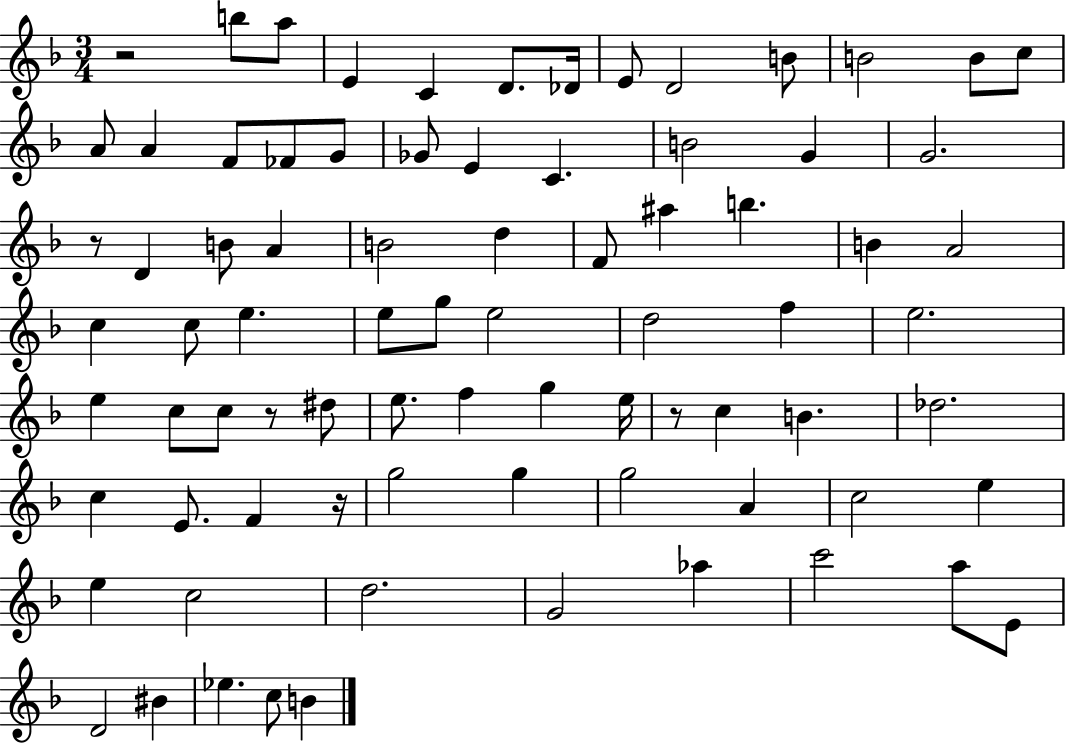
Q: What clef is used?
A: treble